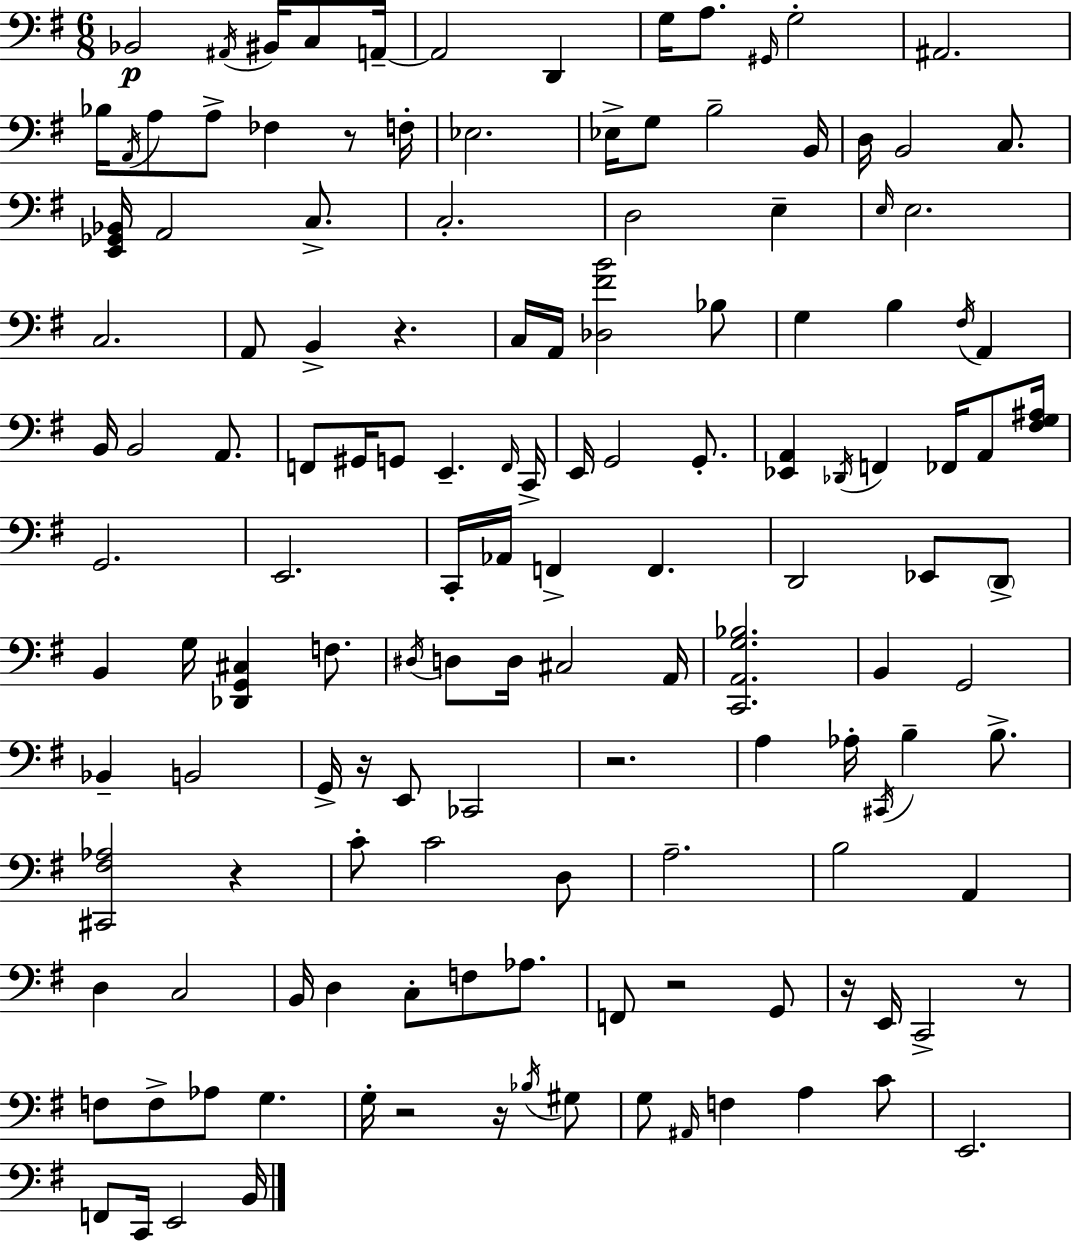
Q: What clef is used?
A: bass